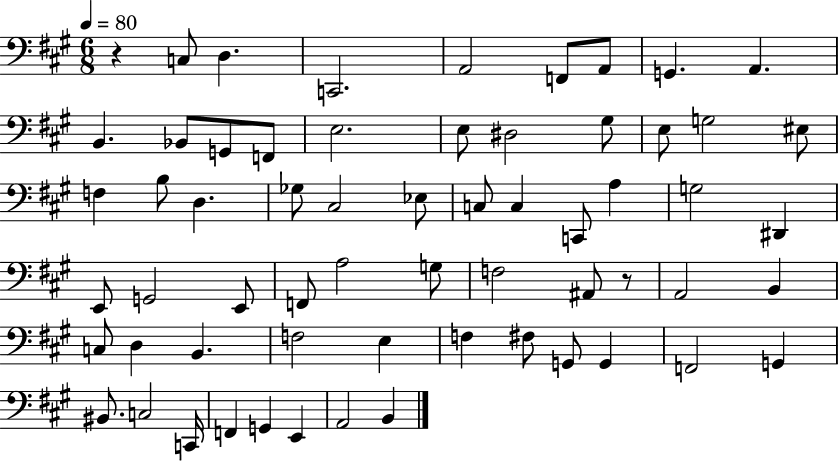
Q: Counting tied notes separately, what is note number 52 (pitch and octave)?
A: G2